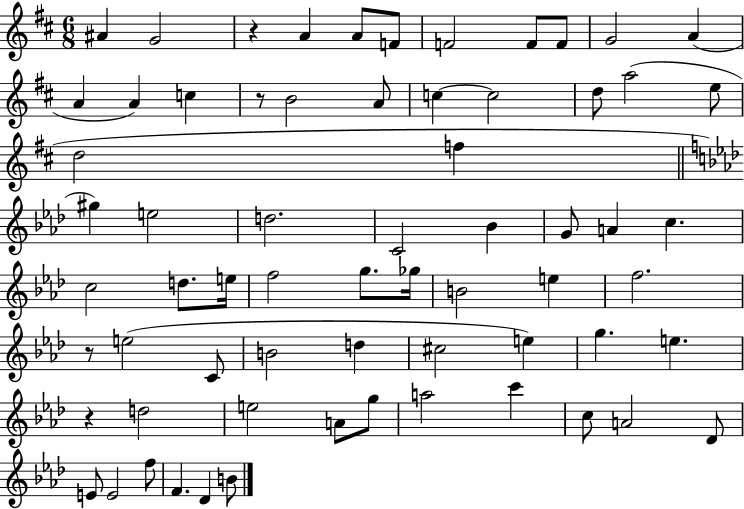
A#4/q G4/h R/q A4/q A4/e F4/e F4/h F4/e F4/e G4/h A4/q A4/q A4/q C5/q R/e B4/h A4/e C5/q C5/h D5/e A5/h E5/e D5/h F5/q G#5/q E5/h D5/h. C4/h Bb4/q G4/e A4/q C5/q. C5/h D5/e. E5/s F5/h G5/e. Gb5/s B4/h E5/q F5/h. R/e E5/h C4/e B4/h D5/q C#5/h E5/q G5/q. E5/q. R/q D5/h E5/h A4/e G5/e A5/h C6/q C5/e A4/h Db4/e E4/e E4/h F5/e F4/q. Db4/q B4/e